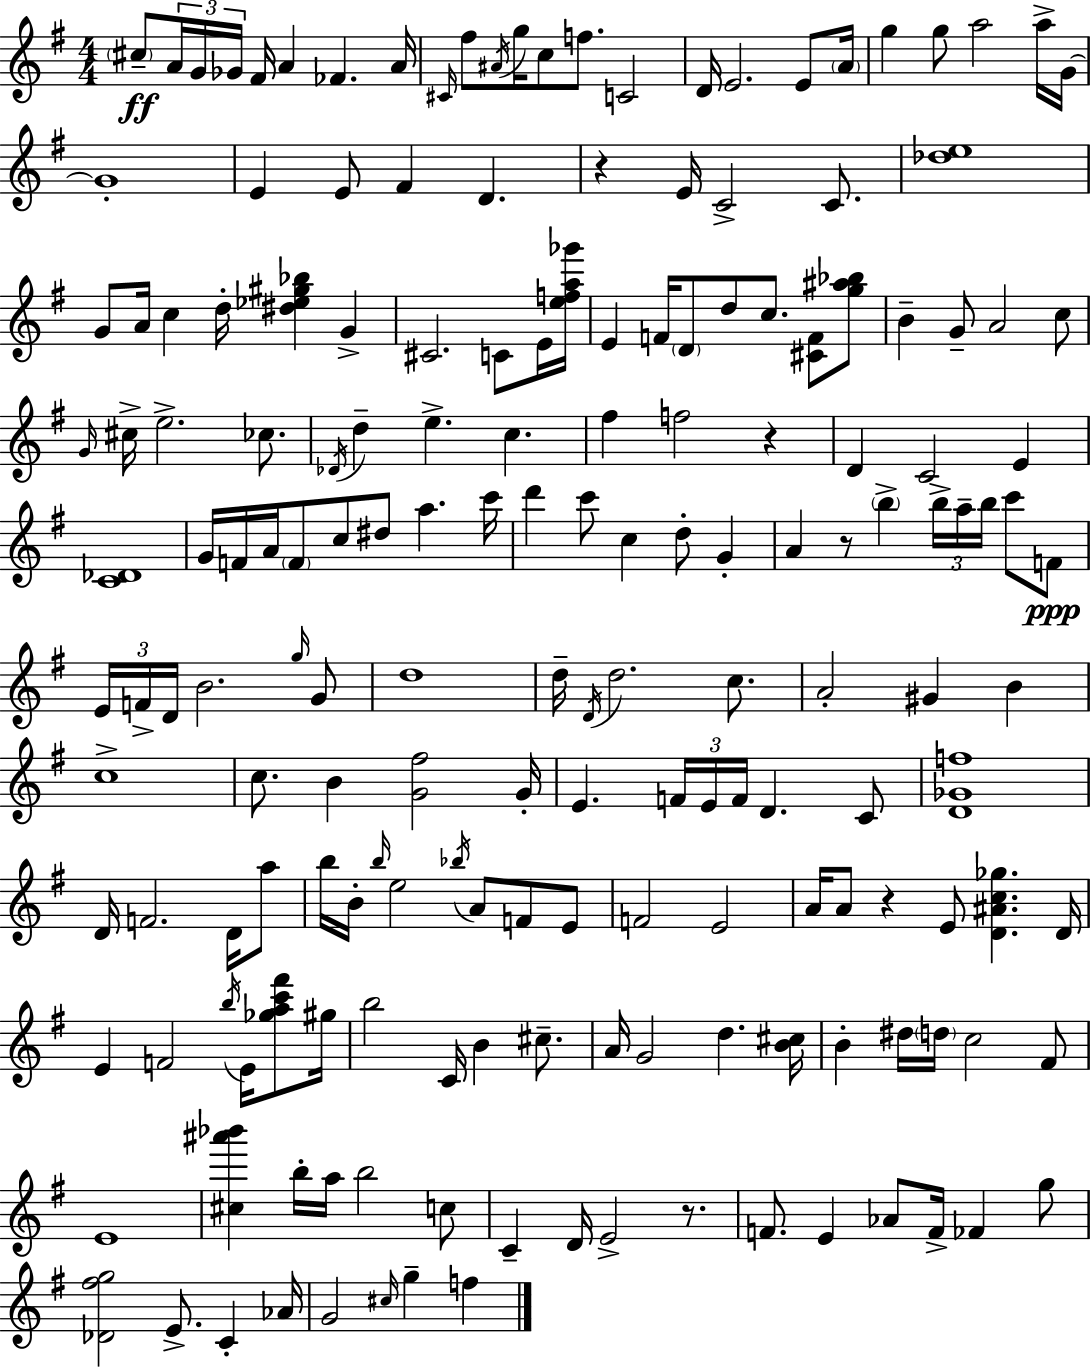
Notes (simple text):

C#5/e 3(A4/s G4/s Gb4/s) F#4/s A4/q Fb4/q. A4/s {C#4/s} F#5/e {A#4/s} G5/s C5/e F5/e. C4/h D4/s E4/h. E4/e A4/s G5/q G5/e A5/h A5/s G4/s G4/w E4/q E4/e F#4/q D4/q. R/q E4/s C4/h C4/e. [Db5,E5]/w G4/e A4/s C5/q D5/s [D#5,Eb5,G#5,Bb5]/q G4/q C#4/h. C4/e E4/s [E5,F5,A5,Gb6]/s E4/q F4/s D4/e D5/e C5/e. [C#4,F4]/e [G5,A#5,Bb5]/e B4/q G4/e A4/h C5/e {G4/s} C#5/s E5/h. Cb5/e. {Db4/s} D5/q E5/q. C5/q. F#5/q F5/h R/q D4/q C4/h E4/q [C4,Db4]/w G4/s F4/s A4/s F4/e C5/e D#5/e A5/q. C6/s D6/q C6/e C5/q D5/e G4/q A4/q R/e B5/q 3(B5/s A5/s B5/s) C6/e F4/e 3(E4/s F4/s D4/s) B4/h. {G5/s} G4/e D5/w D5/s {D4/s} D5/h. C5/e. A4/h G#4/q B4/q C5/w C5/e. B4/q [G4,F#5]/h G4/s E4/q. 3(F4/s E4/s F4/s) D4/q. C4/e [D4,Gb4,F5]/w D4/s F4/h. D4/s A5/e B5/s B4/s {B5/s} E5/h {Bb5/s} A4/e F4/e E4/e F4/h E4/h A4/s A4/e R/q E4/e [D4,A#4,C5,Gb5]/q. D4/s E4/q F4/h {B5/s} E4/s [Gb5,A5,C6,F#6]/e G#5/s B5/h C4/s B4/q C#5/e. A4/s G4/h D5/q. [B4,C#5]/s B4/q D#5/s D5/s C5/h F#4/e E4/w [C#5,A#6,Bb6]/q B5/s A5/s B5/h C5/e C4/q D4/s E4/h R/e. F4/e. E4/q Ab4/e F4/s Fb4/q G5/e [Db4,F#5,G5]/h E4/e. C4/q Ab4/s G4/h {C#5/s} G5/q F5/q